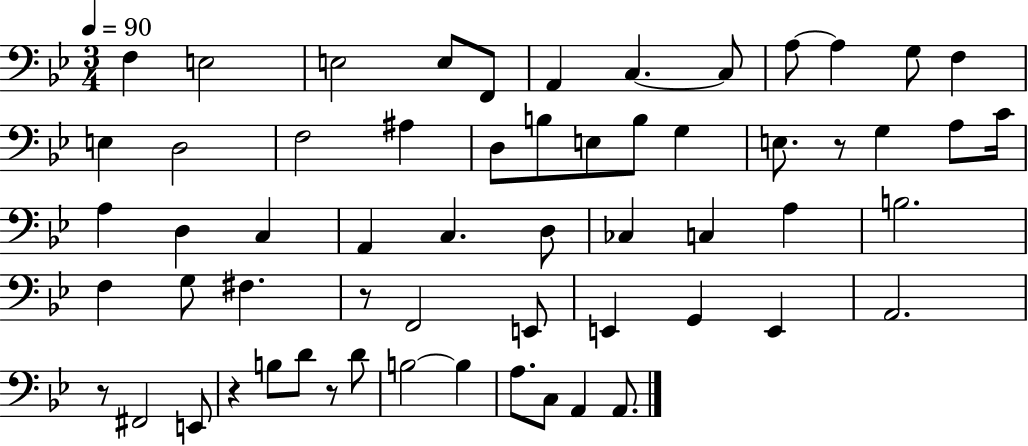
X:1
T:
M:3/4
L:1/8
Q:1/4=90
K:Bb clef=bass
F,2 =E,4 | =E,4 =E, F,, | A,,2 C,3- C, | A,- A,2 G, F,2 |
=E,2 D,4 | F,4 ^A,2 | D, =B, =E, =B, G,2 | =E,3/2 z G,2 A, C/2 |
A,2 D,2 C,2 | A,,2 C,3 D, | _C,2 =C,2 A,2 | =B,6 |
F,2 G, ^F,3 | z F,,4 =E,, | =E,,2 G,,2 =E,,2 | A,,6 |
z ^F,,4 =E,, | z2 =B, D z D | =B,4- =B,2 | A,3/2 C, A,,2 A,,3/2 |]